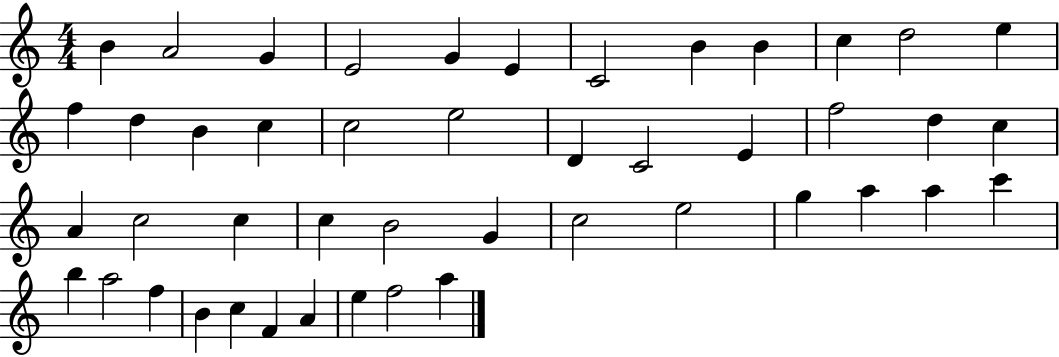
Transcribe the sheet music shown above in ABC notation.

X:1
T:
M:4/4
L:1/8
K:C
B2 A4 G2 | E4 G2 E2 | C4 B2 B2 | c2 d4 e2 |
f2 d2 B2 c2 | c4 e4 | D2 C4 E2 | f4 d2 c2 |
A2 c4 c2 | c2 B4 G2 | c4 e4 | g2 a2 a2 c'2 |
b2 a4 f2 | B2 c2 F2 A2 | e2 f4 a2 |]